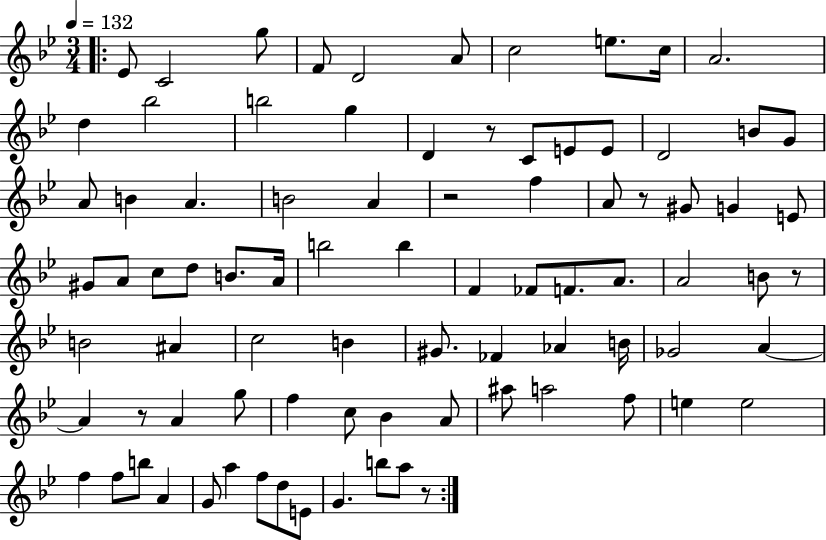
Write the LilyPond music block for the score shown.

{
  \clef treble
  \numericTimeSignature
  \time 3/4
  \key bes \major
  \tempo 4 = 132
  \repeat volta 2 { \bar ".|:" ees'8 c'2 g''8 | f'8 d'2 a'8 | c''2 e''8. c''16 | a'2. | \break d''4 bes''2 | b''2 g''4 | d'4 r8 c'8 e'8 e'8 | d'2 b'8 g'8 | \break a'8 b'4 a'4. | b'2 a'4 | r2 f''4 | a'8 r8 gis'8 g'4 e'8 | \break gis'8 a'8 c''8 d''8 b'8. a'16 | b''2 b''4 | f'4 fes'8 f'8. a'8. | a'2 b'8 r8 | \break b'2 ais'4 | c''2 b'4 | gis'8. fes'4 aes'4 b'16 | ges'2 a'4~ | \break a'4 r8 a'4 g''8 | f''4 c''8 bes'4 a'8 | ais''8 a''2 f''8 | e''4 e''2 | \break f''4 f''8 b''8 a'4 | g'8 a''4 f''8 d''8 e'8 | g'4. b''8 a''8 r8 | }
}